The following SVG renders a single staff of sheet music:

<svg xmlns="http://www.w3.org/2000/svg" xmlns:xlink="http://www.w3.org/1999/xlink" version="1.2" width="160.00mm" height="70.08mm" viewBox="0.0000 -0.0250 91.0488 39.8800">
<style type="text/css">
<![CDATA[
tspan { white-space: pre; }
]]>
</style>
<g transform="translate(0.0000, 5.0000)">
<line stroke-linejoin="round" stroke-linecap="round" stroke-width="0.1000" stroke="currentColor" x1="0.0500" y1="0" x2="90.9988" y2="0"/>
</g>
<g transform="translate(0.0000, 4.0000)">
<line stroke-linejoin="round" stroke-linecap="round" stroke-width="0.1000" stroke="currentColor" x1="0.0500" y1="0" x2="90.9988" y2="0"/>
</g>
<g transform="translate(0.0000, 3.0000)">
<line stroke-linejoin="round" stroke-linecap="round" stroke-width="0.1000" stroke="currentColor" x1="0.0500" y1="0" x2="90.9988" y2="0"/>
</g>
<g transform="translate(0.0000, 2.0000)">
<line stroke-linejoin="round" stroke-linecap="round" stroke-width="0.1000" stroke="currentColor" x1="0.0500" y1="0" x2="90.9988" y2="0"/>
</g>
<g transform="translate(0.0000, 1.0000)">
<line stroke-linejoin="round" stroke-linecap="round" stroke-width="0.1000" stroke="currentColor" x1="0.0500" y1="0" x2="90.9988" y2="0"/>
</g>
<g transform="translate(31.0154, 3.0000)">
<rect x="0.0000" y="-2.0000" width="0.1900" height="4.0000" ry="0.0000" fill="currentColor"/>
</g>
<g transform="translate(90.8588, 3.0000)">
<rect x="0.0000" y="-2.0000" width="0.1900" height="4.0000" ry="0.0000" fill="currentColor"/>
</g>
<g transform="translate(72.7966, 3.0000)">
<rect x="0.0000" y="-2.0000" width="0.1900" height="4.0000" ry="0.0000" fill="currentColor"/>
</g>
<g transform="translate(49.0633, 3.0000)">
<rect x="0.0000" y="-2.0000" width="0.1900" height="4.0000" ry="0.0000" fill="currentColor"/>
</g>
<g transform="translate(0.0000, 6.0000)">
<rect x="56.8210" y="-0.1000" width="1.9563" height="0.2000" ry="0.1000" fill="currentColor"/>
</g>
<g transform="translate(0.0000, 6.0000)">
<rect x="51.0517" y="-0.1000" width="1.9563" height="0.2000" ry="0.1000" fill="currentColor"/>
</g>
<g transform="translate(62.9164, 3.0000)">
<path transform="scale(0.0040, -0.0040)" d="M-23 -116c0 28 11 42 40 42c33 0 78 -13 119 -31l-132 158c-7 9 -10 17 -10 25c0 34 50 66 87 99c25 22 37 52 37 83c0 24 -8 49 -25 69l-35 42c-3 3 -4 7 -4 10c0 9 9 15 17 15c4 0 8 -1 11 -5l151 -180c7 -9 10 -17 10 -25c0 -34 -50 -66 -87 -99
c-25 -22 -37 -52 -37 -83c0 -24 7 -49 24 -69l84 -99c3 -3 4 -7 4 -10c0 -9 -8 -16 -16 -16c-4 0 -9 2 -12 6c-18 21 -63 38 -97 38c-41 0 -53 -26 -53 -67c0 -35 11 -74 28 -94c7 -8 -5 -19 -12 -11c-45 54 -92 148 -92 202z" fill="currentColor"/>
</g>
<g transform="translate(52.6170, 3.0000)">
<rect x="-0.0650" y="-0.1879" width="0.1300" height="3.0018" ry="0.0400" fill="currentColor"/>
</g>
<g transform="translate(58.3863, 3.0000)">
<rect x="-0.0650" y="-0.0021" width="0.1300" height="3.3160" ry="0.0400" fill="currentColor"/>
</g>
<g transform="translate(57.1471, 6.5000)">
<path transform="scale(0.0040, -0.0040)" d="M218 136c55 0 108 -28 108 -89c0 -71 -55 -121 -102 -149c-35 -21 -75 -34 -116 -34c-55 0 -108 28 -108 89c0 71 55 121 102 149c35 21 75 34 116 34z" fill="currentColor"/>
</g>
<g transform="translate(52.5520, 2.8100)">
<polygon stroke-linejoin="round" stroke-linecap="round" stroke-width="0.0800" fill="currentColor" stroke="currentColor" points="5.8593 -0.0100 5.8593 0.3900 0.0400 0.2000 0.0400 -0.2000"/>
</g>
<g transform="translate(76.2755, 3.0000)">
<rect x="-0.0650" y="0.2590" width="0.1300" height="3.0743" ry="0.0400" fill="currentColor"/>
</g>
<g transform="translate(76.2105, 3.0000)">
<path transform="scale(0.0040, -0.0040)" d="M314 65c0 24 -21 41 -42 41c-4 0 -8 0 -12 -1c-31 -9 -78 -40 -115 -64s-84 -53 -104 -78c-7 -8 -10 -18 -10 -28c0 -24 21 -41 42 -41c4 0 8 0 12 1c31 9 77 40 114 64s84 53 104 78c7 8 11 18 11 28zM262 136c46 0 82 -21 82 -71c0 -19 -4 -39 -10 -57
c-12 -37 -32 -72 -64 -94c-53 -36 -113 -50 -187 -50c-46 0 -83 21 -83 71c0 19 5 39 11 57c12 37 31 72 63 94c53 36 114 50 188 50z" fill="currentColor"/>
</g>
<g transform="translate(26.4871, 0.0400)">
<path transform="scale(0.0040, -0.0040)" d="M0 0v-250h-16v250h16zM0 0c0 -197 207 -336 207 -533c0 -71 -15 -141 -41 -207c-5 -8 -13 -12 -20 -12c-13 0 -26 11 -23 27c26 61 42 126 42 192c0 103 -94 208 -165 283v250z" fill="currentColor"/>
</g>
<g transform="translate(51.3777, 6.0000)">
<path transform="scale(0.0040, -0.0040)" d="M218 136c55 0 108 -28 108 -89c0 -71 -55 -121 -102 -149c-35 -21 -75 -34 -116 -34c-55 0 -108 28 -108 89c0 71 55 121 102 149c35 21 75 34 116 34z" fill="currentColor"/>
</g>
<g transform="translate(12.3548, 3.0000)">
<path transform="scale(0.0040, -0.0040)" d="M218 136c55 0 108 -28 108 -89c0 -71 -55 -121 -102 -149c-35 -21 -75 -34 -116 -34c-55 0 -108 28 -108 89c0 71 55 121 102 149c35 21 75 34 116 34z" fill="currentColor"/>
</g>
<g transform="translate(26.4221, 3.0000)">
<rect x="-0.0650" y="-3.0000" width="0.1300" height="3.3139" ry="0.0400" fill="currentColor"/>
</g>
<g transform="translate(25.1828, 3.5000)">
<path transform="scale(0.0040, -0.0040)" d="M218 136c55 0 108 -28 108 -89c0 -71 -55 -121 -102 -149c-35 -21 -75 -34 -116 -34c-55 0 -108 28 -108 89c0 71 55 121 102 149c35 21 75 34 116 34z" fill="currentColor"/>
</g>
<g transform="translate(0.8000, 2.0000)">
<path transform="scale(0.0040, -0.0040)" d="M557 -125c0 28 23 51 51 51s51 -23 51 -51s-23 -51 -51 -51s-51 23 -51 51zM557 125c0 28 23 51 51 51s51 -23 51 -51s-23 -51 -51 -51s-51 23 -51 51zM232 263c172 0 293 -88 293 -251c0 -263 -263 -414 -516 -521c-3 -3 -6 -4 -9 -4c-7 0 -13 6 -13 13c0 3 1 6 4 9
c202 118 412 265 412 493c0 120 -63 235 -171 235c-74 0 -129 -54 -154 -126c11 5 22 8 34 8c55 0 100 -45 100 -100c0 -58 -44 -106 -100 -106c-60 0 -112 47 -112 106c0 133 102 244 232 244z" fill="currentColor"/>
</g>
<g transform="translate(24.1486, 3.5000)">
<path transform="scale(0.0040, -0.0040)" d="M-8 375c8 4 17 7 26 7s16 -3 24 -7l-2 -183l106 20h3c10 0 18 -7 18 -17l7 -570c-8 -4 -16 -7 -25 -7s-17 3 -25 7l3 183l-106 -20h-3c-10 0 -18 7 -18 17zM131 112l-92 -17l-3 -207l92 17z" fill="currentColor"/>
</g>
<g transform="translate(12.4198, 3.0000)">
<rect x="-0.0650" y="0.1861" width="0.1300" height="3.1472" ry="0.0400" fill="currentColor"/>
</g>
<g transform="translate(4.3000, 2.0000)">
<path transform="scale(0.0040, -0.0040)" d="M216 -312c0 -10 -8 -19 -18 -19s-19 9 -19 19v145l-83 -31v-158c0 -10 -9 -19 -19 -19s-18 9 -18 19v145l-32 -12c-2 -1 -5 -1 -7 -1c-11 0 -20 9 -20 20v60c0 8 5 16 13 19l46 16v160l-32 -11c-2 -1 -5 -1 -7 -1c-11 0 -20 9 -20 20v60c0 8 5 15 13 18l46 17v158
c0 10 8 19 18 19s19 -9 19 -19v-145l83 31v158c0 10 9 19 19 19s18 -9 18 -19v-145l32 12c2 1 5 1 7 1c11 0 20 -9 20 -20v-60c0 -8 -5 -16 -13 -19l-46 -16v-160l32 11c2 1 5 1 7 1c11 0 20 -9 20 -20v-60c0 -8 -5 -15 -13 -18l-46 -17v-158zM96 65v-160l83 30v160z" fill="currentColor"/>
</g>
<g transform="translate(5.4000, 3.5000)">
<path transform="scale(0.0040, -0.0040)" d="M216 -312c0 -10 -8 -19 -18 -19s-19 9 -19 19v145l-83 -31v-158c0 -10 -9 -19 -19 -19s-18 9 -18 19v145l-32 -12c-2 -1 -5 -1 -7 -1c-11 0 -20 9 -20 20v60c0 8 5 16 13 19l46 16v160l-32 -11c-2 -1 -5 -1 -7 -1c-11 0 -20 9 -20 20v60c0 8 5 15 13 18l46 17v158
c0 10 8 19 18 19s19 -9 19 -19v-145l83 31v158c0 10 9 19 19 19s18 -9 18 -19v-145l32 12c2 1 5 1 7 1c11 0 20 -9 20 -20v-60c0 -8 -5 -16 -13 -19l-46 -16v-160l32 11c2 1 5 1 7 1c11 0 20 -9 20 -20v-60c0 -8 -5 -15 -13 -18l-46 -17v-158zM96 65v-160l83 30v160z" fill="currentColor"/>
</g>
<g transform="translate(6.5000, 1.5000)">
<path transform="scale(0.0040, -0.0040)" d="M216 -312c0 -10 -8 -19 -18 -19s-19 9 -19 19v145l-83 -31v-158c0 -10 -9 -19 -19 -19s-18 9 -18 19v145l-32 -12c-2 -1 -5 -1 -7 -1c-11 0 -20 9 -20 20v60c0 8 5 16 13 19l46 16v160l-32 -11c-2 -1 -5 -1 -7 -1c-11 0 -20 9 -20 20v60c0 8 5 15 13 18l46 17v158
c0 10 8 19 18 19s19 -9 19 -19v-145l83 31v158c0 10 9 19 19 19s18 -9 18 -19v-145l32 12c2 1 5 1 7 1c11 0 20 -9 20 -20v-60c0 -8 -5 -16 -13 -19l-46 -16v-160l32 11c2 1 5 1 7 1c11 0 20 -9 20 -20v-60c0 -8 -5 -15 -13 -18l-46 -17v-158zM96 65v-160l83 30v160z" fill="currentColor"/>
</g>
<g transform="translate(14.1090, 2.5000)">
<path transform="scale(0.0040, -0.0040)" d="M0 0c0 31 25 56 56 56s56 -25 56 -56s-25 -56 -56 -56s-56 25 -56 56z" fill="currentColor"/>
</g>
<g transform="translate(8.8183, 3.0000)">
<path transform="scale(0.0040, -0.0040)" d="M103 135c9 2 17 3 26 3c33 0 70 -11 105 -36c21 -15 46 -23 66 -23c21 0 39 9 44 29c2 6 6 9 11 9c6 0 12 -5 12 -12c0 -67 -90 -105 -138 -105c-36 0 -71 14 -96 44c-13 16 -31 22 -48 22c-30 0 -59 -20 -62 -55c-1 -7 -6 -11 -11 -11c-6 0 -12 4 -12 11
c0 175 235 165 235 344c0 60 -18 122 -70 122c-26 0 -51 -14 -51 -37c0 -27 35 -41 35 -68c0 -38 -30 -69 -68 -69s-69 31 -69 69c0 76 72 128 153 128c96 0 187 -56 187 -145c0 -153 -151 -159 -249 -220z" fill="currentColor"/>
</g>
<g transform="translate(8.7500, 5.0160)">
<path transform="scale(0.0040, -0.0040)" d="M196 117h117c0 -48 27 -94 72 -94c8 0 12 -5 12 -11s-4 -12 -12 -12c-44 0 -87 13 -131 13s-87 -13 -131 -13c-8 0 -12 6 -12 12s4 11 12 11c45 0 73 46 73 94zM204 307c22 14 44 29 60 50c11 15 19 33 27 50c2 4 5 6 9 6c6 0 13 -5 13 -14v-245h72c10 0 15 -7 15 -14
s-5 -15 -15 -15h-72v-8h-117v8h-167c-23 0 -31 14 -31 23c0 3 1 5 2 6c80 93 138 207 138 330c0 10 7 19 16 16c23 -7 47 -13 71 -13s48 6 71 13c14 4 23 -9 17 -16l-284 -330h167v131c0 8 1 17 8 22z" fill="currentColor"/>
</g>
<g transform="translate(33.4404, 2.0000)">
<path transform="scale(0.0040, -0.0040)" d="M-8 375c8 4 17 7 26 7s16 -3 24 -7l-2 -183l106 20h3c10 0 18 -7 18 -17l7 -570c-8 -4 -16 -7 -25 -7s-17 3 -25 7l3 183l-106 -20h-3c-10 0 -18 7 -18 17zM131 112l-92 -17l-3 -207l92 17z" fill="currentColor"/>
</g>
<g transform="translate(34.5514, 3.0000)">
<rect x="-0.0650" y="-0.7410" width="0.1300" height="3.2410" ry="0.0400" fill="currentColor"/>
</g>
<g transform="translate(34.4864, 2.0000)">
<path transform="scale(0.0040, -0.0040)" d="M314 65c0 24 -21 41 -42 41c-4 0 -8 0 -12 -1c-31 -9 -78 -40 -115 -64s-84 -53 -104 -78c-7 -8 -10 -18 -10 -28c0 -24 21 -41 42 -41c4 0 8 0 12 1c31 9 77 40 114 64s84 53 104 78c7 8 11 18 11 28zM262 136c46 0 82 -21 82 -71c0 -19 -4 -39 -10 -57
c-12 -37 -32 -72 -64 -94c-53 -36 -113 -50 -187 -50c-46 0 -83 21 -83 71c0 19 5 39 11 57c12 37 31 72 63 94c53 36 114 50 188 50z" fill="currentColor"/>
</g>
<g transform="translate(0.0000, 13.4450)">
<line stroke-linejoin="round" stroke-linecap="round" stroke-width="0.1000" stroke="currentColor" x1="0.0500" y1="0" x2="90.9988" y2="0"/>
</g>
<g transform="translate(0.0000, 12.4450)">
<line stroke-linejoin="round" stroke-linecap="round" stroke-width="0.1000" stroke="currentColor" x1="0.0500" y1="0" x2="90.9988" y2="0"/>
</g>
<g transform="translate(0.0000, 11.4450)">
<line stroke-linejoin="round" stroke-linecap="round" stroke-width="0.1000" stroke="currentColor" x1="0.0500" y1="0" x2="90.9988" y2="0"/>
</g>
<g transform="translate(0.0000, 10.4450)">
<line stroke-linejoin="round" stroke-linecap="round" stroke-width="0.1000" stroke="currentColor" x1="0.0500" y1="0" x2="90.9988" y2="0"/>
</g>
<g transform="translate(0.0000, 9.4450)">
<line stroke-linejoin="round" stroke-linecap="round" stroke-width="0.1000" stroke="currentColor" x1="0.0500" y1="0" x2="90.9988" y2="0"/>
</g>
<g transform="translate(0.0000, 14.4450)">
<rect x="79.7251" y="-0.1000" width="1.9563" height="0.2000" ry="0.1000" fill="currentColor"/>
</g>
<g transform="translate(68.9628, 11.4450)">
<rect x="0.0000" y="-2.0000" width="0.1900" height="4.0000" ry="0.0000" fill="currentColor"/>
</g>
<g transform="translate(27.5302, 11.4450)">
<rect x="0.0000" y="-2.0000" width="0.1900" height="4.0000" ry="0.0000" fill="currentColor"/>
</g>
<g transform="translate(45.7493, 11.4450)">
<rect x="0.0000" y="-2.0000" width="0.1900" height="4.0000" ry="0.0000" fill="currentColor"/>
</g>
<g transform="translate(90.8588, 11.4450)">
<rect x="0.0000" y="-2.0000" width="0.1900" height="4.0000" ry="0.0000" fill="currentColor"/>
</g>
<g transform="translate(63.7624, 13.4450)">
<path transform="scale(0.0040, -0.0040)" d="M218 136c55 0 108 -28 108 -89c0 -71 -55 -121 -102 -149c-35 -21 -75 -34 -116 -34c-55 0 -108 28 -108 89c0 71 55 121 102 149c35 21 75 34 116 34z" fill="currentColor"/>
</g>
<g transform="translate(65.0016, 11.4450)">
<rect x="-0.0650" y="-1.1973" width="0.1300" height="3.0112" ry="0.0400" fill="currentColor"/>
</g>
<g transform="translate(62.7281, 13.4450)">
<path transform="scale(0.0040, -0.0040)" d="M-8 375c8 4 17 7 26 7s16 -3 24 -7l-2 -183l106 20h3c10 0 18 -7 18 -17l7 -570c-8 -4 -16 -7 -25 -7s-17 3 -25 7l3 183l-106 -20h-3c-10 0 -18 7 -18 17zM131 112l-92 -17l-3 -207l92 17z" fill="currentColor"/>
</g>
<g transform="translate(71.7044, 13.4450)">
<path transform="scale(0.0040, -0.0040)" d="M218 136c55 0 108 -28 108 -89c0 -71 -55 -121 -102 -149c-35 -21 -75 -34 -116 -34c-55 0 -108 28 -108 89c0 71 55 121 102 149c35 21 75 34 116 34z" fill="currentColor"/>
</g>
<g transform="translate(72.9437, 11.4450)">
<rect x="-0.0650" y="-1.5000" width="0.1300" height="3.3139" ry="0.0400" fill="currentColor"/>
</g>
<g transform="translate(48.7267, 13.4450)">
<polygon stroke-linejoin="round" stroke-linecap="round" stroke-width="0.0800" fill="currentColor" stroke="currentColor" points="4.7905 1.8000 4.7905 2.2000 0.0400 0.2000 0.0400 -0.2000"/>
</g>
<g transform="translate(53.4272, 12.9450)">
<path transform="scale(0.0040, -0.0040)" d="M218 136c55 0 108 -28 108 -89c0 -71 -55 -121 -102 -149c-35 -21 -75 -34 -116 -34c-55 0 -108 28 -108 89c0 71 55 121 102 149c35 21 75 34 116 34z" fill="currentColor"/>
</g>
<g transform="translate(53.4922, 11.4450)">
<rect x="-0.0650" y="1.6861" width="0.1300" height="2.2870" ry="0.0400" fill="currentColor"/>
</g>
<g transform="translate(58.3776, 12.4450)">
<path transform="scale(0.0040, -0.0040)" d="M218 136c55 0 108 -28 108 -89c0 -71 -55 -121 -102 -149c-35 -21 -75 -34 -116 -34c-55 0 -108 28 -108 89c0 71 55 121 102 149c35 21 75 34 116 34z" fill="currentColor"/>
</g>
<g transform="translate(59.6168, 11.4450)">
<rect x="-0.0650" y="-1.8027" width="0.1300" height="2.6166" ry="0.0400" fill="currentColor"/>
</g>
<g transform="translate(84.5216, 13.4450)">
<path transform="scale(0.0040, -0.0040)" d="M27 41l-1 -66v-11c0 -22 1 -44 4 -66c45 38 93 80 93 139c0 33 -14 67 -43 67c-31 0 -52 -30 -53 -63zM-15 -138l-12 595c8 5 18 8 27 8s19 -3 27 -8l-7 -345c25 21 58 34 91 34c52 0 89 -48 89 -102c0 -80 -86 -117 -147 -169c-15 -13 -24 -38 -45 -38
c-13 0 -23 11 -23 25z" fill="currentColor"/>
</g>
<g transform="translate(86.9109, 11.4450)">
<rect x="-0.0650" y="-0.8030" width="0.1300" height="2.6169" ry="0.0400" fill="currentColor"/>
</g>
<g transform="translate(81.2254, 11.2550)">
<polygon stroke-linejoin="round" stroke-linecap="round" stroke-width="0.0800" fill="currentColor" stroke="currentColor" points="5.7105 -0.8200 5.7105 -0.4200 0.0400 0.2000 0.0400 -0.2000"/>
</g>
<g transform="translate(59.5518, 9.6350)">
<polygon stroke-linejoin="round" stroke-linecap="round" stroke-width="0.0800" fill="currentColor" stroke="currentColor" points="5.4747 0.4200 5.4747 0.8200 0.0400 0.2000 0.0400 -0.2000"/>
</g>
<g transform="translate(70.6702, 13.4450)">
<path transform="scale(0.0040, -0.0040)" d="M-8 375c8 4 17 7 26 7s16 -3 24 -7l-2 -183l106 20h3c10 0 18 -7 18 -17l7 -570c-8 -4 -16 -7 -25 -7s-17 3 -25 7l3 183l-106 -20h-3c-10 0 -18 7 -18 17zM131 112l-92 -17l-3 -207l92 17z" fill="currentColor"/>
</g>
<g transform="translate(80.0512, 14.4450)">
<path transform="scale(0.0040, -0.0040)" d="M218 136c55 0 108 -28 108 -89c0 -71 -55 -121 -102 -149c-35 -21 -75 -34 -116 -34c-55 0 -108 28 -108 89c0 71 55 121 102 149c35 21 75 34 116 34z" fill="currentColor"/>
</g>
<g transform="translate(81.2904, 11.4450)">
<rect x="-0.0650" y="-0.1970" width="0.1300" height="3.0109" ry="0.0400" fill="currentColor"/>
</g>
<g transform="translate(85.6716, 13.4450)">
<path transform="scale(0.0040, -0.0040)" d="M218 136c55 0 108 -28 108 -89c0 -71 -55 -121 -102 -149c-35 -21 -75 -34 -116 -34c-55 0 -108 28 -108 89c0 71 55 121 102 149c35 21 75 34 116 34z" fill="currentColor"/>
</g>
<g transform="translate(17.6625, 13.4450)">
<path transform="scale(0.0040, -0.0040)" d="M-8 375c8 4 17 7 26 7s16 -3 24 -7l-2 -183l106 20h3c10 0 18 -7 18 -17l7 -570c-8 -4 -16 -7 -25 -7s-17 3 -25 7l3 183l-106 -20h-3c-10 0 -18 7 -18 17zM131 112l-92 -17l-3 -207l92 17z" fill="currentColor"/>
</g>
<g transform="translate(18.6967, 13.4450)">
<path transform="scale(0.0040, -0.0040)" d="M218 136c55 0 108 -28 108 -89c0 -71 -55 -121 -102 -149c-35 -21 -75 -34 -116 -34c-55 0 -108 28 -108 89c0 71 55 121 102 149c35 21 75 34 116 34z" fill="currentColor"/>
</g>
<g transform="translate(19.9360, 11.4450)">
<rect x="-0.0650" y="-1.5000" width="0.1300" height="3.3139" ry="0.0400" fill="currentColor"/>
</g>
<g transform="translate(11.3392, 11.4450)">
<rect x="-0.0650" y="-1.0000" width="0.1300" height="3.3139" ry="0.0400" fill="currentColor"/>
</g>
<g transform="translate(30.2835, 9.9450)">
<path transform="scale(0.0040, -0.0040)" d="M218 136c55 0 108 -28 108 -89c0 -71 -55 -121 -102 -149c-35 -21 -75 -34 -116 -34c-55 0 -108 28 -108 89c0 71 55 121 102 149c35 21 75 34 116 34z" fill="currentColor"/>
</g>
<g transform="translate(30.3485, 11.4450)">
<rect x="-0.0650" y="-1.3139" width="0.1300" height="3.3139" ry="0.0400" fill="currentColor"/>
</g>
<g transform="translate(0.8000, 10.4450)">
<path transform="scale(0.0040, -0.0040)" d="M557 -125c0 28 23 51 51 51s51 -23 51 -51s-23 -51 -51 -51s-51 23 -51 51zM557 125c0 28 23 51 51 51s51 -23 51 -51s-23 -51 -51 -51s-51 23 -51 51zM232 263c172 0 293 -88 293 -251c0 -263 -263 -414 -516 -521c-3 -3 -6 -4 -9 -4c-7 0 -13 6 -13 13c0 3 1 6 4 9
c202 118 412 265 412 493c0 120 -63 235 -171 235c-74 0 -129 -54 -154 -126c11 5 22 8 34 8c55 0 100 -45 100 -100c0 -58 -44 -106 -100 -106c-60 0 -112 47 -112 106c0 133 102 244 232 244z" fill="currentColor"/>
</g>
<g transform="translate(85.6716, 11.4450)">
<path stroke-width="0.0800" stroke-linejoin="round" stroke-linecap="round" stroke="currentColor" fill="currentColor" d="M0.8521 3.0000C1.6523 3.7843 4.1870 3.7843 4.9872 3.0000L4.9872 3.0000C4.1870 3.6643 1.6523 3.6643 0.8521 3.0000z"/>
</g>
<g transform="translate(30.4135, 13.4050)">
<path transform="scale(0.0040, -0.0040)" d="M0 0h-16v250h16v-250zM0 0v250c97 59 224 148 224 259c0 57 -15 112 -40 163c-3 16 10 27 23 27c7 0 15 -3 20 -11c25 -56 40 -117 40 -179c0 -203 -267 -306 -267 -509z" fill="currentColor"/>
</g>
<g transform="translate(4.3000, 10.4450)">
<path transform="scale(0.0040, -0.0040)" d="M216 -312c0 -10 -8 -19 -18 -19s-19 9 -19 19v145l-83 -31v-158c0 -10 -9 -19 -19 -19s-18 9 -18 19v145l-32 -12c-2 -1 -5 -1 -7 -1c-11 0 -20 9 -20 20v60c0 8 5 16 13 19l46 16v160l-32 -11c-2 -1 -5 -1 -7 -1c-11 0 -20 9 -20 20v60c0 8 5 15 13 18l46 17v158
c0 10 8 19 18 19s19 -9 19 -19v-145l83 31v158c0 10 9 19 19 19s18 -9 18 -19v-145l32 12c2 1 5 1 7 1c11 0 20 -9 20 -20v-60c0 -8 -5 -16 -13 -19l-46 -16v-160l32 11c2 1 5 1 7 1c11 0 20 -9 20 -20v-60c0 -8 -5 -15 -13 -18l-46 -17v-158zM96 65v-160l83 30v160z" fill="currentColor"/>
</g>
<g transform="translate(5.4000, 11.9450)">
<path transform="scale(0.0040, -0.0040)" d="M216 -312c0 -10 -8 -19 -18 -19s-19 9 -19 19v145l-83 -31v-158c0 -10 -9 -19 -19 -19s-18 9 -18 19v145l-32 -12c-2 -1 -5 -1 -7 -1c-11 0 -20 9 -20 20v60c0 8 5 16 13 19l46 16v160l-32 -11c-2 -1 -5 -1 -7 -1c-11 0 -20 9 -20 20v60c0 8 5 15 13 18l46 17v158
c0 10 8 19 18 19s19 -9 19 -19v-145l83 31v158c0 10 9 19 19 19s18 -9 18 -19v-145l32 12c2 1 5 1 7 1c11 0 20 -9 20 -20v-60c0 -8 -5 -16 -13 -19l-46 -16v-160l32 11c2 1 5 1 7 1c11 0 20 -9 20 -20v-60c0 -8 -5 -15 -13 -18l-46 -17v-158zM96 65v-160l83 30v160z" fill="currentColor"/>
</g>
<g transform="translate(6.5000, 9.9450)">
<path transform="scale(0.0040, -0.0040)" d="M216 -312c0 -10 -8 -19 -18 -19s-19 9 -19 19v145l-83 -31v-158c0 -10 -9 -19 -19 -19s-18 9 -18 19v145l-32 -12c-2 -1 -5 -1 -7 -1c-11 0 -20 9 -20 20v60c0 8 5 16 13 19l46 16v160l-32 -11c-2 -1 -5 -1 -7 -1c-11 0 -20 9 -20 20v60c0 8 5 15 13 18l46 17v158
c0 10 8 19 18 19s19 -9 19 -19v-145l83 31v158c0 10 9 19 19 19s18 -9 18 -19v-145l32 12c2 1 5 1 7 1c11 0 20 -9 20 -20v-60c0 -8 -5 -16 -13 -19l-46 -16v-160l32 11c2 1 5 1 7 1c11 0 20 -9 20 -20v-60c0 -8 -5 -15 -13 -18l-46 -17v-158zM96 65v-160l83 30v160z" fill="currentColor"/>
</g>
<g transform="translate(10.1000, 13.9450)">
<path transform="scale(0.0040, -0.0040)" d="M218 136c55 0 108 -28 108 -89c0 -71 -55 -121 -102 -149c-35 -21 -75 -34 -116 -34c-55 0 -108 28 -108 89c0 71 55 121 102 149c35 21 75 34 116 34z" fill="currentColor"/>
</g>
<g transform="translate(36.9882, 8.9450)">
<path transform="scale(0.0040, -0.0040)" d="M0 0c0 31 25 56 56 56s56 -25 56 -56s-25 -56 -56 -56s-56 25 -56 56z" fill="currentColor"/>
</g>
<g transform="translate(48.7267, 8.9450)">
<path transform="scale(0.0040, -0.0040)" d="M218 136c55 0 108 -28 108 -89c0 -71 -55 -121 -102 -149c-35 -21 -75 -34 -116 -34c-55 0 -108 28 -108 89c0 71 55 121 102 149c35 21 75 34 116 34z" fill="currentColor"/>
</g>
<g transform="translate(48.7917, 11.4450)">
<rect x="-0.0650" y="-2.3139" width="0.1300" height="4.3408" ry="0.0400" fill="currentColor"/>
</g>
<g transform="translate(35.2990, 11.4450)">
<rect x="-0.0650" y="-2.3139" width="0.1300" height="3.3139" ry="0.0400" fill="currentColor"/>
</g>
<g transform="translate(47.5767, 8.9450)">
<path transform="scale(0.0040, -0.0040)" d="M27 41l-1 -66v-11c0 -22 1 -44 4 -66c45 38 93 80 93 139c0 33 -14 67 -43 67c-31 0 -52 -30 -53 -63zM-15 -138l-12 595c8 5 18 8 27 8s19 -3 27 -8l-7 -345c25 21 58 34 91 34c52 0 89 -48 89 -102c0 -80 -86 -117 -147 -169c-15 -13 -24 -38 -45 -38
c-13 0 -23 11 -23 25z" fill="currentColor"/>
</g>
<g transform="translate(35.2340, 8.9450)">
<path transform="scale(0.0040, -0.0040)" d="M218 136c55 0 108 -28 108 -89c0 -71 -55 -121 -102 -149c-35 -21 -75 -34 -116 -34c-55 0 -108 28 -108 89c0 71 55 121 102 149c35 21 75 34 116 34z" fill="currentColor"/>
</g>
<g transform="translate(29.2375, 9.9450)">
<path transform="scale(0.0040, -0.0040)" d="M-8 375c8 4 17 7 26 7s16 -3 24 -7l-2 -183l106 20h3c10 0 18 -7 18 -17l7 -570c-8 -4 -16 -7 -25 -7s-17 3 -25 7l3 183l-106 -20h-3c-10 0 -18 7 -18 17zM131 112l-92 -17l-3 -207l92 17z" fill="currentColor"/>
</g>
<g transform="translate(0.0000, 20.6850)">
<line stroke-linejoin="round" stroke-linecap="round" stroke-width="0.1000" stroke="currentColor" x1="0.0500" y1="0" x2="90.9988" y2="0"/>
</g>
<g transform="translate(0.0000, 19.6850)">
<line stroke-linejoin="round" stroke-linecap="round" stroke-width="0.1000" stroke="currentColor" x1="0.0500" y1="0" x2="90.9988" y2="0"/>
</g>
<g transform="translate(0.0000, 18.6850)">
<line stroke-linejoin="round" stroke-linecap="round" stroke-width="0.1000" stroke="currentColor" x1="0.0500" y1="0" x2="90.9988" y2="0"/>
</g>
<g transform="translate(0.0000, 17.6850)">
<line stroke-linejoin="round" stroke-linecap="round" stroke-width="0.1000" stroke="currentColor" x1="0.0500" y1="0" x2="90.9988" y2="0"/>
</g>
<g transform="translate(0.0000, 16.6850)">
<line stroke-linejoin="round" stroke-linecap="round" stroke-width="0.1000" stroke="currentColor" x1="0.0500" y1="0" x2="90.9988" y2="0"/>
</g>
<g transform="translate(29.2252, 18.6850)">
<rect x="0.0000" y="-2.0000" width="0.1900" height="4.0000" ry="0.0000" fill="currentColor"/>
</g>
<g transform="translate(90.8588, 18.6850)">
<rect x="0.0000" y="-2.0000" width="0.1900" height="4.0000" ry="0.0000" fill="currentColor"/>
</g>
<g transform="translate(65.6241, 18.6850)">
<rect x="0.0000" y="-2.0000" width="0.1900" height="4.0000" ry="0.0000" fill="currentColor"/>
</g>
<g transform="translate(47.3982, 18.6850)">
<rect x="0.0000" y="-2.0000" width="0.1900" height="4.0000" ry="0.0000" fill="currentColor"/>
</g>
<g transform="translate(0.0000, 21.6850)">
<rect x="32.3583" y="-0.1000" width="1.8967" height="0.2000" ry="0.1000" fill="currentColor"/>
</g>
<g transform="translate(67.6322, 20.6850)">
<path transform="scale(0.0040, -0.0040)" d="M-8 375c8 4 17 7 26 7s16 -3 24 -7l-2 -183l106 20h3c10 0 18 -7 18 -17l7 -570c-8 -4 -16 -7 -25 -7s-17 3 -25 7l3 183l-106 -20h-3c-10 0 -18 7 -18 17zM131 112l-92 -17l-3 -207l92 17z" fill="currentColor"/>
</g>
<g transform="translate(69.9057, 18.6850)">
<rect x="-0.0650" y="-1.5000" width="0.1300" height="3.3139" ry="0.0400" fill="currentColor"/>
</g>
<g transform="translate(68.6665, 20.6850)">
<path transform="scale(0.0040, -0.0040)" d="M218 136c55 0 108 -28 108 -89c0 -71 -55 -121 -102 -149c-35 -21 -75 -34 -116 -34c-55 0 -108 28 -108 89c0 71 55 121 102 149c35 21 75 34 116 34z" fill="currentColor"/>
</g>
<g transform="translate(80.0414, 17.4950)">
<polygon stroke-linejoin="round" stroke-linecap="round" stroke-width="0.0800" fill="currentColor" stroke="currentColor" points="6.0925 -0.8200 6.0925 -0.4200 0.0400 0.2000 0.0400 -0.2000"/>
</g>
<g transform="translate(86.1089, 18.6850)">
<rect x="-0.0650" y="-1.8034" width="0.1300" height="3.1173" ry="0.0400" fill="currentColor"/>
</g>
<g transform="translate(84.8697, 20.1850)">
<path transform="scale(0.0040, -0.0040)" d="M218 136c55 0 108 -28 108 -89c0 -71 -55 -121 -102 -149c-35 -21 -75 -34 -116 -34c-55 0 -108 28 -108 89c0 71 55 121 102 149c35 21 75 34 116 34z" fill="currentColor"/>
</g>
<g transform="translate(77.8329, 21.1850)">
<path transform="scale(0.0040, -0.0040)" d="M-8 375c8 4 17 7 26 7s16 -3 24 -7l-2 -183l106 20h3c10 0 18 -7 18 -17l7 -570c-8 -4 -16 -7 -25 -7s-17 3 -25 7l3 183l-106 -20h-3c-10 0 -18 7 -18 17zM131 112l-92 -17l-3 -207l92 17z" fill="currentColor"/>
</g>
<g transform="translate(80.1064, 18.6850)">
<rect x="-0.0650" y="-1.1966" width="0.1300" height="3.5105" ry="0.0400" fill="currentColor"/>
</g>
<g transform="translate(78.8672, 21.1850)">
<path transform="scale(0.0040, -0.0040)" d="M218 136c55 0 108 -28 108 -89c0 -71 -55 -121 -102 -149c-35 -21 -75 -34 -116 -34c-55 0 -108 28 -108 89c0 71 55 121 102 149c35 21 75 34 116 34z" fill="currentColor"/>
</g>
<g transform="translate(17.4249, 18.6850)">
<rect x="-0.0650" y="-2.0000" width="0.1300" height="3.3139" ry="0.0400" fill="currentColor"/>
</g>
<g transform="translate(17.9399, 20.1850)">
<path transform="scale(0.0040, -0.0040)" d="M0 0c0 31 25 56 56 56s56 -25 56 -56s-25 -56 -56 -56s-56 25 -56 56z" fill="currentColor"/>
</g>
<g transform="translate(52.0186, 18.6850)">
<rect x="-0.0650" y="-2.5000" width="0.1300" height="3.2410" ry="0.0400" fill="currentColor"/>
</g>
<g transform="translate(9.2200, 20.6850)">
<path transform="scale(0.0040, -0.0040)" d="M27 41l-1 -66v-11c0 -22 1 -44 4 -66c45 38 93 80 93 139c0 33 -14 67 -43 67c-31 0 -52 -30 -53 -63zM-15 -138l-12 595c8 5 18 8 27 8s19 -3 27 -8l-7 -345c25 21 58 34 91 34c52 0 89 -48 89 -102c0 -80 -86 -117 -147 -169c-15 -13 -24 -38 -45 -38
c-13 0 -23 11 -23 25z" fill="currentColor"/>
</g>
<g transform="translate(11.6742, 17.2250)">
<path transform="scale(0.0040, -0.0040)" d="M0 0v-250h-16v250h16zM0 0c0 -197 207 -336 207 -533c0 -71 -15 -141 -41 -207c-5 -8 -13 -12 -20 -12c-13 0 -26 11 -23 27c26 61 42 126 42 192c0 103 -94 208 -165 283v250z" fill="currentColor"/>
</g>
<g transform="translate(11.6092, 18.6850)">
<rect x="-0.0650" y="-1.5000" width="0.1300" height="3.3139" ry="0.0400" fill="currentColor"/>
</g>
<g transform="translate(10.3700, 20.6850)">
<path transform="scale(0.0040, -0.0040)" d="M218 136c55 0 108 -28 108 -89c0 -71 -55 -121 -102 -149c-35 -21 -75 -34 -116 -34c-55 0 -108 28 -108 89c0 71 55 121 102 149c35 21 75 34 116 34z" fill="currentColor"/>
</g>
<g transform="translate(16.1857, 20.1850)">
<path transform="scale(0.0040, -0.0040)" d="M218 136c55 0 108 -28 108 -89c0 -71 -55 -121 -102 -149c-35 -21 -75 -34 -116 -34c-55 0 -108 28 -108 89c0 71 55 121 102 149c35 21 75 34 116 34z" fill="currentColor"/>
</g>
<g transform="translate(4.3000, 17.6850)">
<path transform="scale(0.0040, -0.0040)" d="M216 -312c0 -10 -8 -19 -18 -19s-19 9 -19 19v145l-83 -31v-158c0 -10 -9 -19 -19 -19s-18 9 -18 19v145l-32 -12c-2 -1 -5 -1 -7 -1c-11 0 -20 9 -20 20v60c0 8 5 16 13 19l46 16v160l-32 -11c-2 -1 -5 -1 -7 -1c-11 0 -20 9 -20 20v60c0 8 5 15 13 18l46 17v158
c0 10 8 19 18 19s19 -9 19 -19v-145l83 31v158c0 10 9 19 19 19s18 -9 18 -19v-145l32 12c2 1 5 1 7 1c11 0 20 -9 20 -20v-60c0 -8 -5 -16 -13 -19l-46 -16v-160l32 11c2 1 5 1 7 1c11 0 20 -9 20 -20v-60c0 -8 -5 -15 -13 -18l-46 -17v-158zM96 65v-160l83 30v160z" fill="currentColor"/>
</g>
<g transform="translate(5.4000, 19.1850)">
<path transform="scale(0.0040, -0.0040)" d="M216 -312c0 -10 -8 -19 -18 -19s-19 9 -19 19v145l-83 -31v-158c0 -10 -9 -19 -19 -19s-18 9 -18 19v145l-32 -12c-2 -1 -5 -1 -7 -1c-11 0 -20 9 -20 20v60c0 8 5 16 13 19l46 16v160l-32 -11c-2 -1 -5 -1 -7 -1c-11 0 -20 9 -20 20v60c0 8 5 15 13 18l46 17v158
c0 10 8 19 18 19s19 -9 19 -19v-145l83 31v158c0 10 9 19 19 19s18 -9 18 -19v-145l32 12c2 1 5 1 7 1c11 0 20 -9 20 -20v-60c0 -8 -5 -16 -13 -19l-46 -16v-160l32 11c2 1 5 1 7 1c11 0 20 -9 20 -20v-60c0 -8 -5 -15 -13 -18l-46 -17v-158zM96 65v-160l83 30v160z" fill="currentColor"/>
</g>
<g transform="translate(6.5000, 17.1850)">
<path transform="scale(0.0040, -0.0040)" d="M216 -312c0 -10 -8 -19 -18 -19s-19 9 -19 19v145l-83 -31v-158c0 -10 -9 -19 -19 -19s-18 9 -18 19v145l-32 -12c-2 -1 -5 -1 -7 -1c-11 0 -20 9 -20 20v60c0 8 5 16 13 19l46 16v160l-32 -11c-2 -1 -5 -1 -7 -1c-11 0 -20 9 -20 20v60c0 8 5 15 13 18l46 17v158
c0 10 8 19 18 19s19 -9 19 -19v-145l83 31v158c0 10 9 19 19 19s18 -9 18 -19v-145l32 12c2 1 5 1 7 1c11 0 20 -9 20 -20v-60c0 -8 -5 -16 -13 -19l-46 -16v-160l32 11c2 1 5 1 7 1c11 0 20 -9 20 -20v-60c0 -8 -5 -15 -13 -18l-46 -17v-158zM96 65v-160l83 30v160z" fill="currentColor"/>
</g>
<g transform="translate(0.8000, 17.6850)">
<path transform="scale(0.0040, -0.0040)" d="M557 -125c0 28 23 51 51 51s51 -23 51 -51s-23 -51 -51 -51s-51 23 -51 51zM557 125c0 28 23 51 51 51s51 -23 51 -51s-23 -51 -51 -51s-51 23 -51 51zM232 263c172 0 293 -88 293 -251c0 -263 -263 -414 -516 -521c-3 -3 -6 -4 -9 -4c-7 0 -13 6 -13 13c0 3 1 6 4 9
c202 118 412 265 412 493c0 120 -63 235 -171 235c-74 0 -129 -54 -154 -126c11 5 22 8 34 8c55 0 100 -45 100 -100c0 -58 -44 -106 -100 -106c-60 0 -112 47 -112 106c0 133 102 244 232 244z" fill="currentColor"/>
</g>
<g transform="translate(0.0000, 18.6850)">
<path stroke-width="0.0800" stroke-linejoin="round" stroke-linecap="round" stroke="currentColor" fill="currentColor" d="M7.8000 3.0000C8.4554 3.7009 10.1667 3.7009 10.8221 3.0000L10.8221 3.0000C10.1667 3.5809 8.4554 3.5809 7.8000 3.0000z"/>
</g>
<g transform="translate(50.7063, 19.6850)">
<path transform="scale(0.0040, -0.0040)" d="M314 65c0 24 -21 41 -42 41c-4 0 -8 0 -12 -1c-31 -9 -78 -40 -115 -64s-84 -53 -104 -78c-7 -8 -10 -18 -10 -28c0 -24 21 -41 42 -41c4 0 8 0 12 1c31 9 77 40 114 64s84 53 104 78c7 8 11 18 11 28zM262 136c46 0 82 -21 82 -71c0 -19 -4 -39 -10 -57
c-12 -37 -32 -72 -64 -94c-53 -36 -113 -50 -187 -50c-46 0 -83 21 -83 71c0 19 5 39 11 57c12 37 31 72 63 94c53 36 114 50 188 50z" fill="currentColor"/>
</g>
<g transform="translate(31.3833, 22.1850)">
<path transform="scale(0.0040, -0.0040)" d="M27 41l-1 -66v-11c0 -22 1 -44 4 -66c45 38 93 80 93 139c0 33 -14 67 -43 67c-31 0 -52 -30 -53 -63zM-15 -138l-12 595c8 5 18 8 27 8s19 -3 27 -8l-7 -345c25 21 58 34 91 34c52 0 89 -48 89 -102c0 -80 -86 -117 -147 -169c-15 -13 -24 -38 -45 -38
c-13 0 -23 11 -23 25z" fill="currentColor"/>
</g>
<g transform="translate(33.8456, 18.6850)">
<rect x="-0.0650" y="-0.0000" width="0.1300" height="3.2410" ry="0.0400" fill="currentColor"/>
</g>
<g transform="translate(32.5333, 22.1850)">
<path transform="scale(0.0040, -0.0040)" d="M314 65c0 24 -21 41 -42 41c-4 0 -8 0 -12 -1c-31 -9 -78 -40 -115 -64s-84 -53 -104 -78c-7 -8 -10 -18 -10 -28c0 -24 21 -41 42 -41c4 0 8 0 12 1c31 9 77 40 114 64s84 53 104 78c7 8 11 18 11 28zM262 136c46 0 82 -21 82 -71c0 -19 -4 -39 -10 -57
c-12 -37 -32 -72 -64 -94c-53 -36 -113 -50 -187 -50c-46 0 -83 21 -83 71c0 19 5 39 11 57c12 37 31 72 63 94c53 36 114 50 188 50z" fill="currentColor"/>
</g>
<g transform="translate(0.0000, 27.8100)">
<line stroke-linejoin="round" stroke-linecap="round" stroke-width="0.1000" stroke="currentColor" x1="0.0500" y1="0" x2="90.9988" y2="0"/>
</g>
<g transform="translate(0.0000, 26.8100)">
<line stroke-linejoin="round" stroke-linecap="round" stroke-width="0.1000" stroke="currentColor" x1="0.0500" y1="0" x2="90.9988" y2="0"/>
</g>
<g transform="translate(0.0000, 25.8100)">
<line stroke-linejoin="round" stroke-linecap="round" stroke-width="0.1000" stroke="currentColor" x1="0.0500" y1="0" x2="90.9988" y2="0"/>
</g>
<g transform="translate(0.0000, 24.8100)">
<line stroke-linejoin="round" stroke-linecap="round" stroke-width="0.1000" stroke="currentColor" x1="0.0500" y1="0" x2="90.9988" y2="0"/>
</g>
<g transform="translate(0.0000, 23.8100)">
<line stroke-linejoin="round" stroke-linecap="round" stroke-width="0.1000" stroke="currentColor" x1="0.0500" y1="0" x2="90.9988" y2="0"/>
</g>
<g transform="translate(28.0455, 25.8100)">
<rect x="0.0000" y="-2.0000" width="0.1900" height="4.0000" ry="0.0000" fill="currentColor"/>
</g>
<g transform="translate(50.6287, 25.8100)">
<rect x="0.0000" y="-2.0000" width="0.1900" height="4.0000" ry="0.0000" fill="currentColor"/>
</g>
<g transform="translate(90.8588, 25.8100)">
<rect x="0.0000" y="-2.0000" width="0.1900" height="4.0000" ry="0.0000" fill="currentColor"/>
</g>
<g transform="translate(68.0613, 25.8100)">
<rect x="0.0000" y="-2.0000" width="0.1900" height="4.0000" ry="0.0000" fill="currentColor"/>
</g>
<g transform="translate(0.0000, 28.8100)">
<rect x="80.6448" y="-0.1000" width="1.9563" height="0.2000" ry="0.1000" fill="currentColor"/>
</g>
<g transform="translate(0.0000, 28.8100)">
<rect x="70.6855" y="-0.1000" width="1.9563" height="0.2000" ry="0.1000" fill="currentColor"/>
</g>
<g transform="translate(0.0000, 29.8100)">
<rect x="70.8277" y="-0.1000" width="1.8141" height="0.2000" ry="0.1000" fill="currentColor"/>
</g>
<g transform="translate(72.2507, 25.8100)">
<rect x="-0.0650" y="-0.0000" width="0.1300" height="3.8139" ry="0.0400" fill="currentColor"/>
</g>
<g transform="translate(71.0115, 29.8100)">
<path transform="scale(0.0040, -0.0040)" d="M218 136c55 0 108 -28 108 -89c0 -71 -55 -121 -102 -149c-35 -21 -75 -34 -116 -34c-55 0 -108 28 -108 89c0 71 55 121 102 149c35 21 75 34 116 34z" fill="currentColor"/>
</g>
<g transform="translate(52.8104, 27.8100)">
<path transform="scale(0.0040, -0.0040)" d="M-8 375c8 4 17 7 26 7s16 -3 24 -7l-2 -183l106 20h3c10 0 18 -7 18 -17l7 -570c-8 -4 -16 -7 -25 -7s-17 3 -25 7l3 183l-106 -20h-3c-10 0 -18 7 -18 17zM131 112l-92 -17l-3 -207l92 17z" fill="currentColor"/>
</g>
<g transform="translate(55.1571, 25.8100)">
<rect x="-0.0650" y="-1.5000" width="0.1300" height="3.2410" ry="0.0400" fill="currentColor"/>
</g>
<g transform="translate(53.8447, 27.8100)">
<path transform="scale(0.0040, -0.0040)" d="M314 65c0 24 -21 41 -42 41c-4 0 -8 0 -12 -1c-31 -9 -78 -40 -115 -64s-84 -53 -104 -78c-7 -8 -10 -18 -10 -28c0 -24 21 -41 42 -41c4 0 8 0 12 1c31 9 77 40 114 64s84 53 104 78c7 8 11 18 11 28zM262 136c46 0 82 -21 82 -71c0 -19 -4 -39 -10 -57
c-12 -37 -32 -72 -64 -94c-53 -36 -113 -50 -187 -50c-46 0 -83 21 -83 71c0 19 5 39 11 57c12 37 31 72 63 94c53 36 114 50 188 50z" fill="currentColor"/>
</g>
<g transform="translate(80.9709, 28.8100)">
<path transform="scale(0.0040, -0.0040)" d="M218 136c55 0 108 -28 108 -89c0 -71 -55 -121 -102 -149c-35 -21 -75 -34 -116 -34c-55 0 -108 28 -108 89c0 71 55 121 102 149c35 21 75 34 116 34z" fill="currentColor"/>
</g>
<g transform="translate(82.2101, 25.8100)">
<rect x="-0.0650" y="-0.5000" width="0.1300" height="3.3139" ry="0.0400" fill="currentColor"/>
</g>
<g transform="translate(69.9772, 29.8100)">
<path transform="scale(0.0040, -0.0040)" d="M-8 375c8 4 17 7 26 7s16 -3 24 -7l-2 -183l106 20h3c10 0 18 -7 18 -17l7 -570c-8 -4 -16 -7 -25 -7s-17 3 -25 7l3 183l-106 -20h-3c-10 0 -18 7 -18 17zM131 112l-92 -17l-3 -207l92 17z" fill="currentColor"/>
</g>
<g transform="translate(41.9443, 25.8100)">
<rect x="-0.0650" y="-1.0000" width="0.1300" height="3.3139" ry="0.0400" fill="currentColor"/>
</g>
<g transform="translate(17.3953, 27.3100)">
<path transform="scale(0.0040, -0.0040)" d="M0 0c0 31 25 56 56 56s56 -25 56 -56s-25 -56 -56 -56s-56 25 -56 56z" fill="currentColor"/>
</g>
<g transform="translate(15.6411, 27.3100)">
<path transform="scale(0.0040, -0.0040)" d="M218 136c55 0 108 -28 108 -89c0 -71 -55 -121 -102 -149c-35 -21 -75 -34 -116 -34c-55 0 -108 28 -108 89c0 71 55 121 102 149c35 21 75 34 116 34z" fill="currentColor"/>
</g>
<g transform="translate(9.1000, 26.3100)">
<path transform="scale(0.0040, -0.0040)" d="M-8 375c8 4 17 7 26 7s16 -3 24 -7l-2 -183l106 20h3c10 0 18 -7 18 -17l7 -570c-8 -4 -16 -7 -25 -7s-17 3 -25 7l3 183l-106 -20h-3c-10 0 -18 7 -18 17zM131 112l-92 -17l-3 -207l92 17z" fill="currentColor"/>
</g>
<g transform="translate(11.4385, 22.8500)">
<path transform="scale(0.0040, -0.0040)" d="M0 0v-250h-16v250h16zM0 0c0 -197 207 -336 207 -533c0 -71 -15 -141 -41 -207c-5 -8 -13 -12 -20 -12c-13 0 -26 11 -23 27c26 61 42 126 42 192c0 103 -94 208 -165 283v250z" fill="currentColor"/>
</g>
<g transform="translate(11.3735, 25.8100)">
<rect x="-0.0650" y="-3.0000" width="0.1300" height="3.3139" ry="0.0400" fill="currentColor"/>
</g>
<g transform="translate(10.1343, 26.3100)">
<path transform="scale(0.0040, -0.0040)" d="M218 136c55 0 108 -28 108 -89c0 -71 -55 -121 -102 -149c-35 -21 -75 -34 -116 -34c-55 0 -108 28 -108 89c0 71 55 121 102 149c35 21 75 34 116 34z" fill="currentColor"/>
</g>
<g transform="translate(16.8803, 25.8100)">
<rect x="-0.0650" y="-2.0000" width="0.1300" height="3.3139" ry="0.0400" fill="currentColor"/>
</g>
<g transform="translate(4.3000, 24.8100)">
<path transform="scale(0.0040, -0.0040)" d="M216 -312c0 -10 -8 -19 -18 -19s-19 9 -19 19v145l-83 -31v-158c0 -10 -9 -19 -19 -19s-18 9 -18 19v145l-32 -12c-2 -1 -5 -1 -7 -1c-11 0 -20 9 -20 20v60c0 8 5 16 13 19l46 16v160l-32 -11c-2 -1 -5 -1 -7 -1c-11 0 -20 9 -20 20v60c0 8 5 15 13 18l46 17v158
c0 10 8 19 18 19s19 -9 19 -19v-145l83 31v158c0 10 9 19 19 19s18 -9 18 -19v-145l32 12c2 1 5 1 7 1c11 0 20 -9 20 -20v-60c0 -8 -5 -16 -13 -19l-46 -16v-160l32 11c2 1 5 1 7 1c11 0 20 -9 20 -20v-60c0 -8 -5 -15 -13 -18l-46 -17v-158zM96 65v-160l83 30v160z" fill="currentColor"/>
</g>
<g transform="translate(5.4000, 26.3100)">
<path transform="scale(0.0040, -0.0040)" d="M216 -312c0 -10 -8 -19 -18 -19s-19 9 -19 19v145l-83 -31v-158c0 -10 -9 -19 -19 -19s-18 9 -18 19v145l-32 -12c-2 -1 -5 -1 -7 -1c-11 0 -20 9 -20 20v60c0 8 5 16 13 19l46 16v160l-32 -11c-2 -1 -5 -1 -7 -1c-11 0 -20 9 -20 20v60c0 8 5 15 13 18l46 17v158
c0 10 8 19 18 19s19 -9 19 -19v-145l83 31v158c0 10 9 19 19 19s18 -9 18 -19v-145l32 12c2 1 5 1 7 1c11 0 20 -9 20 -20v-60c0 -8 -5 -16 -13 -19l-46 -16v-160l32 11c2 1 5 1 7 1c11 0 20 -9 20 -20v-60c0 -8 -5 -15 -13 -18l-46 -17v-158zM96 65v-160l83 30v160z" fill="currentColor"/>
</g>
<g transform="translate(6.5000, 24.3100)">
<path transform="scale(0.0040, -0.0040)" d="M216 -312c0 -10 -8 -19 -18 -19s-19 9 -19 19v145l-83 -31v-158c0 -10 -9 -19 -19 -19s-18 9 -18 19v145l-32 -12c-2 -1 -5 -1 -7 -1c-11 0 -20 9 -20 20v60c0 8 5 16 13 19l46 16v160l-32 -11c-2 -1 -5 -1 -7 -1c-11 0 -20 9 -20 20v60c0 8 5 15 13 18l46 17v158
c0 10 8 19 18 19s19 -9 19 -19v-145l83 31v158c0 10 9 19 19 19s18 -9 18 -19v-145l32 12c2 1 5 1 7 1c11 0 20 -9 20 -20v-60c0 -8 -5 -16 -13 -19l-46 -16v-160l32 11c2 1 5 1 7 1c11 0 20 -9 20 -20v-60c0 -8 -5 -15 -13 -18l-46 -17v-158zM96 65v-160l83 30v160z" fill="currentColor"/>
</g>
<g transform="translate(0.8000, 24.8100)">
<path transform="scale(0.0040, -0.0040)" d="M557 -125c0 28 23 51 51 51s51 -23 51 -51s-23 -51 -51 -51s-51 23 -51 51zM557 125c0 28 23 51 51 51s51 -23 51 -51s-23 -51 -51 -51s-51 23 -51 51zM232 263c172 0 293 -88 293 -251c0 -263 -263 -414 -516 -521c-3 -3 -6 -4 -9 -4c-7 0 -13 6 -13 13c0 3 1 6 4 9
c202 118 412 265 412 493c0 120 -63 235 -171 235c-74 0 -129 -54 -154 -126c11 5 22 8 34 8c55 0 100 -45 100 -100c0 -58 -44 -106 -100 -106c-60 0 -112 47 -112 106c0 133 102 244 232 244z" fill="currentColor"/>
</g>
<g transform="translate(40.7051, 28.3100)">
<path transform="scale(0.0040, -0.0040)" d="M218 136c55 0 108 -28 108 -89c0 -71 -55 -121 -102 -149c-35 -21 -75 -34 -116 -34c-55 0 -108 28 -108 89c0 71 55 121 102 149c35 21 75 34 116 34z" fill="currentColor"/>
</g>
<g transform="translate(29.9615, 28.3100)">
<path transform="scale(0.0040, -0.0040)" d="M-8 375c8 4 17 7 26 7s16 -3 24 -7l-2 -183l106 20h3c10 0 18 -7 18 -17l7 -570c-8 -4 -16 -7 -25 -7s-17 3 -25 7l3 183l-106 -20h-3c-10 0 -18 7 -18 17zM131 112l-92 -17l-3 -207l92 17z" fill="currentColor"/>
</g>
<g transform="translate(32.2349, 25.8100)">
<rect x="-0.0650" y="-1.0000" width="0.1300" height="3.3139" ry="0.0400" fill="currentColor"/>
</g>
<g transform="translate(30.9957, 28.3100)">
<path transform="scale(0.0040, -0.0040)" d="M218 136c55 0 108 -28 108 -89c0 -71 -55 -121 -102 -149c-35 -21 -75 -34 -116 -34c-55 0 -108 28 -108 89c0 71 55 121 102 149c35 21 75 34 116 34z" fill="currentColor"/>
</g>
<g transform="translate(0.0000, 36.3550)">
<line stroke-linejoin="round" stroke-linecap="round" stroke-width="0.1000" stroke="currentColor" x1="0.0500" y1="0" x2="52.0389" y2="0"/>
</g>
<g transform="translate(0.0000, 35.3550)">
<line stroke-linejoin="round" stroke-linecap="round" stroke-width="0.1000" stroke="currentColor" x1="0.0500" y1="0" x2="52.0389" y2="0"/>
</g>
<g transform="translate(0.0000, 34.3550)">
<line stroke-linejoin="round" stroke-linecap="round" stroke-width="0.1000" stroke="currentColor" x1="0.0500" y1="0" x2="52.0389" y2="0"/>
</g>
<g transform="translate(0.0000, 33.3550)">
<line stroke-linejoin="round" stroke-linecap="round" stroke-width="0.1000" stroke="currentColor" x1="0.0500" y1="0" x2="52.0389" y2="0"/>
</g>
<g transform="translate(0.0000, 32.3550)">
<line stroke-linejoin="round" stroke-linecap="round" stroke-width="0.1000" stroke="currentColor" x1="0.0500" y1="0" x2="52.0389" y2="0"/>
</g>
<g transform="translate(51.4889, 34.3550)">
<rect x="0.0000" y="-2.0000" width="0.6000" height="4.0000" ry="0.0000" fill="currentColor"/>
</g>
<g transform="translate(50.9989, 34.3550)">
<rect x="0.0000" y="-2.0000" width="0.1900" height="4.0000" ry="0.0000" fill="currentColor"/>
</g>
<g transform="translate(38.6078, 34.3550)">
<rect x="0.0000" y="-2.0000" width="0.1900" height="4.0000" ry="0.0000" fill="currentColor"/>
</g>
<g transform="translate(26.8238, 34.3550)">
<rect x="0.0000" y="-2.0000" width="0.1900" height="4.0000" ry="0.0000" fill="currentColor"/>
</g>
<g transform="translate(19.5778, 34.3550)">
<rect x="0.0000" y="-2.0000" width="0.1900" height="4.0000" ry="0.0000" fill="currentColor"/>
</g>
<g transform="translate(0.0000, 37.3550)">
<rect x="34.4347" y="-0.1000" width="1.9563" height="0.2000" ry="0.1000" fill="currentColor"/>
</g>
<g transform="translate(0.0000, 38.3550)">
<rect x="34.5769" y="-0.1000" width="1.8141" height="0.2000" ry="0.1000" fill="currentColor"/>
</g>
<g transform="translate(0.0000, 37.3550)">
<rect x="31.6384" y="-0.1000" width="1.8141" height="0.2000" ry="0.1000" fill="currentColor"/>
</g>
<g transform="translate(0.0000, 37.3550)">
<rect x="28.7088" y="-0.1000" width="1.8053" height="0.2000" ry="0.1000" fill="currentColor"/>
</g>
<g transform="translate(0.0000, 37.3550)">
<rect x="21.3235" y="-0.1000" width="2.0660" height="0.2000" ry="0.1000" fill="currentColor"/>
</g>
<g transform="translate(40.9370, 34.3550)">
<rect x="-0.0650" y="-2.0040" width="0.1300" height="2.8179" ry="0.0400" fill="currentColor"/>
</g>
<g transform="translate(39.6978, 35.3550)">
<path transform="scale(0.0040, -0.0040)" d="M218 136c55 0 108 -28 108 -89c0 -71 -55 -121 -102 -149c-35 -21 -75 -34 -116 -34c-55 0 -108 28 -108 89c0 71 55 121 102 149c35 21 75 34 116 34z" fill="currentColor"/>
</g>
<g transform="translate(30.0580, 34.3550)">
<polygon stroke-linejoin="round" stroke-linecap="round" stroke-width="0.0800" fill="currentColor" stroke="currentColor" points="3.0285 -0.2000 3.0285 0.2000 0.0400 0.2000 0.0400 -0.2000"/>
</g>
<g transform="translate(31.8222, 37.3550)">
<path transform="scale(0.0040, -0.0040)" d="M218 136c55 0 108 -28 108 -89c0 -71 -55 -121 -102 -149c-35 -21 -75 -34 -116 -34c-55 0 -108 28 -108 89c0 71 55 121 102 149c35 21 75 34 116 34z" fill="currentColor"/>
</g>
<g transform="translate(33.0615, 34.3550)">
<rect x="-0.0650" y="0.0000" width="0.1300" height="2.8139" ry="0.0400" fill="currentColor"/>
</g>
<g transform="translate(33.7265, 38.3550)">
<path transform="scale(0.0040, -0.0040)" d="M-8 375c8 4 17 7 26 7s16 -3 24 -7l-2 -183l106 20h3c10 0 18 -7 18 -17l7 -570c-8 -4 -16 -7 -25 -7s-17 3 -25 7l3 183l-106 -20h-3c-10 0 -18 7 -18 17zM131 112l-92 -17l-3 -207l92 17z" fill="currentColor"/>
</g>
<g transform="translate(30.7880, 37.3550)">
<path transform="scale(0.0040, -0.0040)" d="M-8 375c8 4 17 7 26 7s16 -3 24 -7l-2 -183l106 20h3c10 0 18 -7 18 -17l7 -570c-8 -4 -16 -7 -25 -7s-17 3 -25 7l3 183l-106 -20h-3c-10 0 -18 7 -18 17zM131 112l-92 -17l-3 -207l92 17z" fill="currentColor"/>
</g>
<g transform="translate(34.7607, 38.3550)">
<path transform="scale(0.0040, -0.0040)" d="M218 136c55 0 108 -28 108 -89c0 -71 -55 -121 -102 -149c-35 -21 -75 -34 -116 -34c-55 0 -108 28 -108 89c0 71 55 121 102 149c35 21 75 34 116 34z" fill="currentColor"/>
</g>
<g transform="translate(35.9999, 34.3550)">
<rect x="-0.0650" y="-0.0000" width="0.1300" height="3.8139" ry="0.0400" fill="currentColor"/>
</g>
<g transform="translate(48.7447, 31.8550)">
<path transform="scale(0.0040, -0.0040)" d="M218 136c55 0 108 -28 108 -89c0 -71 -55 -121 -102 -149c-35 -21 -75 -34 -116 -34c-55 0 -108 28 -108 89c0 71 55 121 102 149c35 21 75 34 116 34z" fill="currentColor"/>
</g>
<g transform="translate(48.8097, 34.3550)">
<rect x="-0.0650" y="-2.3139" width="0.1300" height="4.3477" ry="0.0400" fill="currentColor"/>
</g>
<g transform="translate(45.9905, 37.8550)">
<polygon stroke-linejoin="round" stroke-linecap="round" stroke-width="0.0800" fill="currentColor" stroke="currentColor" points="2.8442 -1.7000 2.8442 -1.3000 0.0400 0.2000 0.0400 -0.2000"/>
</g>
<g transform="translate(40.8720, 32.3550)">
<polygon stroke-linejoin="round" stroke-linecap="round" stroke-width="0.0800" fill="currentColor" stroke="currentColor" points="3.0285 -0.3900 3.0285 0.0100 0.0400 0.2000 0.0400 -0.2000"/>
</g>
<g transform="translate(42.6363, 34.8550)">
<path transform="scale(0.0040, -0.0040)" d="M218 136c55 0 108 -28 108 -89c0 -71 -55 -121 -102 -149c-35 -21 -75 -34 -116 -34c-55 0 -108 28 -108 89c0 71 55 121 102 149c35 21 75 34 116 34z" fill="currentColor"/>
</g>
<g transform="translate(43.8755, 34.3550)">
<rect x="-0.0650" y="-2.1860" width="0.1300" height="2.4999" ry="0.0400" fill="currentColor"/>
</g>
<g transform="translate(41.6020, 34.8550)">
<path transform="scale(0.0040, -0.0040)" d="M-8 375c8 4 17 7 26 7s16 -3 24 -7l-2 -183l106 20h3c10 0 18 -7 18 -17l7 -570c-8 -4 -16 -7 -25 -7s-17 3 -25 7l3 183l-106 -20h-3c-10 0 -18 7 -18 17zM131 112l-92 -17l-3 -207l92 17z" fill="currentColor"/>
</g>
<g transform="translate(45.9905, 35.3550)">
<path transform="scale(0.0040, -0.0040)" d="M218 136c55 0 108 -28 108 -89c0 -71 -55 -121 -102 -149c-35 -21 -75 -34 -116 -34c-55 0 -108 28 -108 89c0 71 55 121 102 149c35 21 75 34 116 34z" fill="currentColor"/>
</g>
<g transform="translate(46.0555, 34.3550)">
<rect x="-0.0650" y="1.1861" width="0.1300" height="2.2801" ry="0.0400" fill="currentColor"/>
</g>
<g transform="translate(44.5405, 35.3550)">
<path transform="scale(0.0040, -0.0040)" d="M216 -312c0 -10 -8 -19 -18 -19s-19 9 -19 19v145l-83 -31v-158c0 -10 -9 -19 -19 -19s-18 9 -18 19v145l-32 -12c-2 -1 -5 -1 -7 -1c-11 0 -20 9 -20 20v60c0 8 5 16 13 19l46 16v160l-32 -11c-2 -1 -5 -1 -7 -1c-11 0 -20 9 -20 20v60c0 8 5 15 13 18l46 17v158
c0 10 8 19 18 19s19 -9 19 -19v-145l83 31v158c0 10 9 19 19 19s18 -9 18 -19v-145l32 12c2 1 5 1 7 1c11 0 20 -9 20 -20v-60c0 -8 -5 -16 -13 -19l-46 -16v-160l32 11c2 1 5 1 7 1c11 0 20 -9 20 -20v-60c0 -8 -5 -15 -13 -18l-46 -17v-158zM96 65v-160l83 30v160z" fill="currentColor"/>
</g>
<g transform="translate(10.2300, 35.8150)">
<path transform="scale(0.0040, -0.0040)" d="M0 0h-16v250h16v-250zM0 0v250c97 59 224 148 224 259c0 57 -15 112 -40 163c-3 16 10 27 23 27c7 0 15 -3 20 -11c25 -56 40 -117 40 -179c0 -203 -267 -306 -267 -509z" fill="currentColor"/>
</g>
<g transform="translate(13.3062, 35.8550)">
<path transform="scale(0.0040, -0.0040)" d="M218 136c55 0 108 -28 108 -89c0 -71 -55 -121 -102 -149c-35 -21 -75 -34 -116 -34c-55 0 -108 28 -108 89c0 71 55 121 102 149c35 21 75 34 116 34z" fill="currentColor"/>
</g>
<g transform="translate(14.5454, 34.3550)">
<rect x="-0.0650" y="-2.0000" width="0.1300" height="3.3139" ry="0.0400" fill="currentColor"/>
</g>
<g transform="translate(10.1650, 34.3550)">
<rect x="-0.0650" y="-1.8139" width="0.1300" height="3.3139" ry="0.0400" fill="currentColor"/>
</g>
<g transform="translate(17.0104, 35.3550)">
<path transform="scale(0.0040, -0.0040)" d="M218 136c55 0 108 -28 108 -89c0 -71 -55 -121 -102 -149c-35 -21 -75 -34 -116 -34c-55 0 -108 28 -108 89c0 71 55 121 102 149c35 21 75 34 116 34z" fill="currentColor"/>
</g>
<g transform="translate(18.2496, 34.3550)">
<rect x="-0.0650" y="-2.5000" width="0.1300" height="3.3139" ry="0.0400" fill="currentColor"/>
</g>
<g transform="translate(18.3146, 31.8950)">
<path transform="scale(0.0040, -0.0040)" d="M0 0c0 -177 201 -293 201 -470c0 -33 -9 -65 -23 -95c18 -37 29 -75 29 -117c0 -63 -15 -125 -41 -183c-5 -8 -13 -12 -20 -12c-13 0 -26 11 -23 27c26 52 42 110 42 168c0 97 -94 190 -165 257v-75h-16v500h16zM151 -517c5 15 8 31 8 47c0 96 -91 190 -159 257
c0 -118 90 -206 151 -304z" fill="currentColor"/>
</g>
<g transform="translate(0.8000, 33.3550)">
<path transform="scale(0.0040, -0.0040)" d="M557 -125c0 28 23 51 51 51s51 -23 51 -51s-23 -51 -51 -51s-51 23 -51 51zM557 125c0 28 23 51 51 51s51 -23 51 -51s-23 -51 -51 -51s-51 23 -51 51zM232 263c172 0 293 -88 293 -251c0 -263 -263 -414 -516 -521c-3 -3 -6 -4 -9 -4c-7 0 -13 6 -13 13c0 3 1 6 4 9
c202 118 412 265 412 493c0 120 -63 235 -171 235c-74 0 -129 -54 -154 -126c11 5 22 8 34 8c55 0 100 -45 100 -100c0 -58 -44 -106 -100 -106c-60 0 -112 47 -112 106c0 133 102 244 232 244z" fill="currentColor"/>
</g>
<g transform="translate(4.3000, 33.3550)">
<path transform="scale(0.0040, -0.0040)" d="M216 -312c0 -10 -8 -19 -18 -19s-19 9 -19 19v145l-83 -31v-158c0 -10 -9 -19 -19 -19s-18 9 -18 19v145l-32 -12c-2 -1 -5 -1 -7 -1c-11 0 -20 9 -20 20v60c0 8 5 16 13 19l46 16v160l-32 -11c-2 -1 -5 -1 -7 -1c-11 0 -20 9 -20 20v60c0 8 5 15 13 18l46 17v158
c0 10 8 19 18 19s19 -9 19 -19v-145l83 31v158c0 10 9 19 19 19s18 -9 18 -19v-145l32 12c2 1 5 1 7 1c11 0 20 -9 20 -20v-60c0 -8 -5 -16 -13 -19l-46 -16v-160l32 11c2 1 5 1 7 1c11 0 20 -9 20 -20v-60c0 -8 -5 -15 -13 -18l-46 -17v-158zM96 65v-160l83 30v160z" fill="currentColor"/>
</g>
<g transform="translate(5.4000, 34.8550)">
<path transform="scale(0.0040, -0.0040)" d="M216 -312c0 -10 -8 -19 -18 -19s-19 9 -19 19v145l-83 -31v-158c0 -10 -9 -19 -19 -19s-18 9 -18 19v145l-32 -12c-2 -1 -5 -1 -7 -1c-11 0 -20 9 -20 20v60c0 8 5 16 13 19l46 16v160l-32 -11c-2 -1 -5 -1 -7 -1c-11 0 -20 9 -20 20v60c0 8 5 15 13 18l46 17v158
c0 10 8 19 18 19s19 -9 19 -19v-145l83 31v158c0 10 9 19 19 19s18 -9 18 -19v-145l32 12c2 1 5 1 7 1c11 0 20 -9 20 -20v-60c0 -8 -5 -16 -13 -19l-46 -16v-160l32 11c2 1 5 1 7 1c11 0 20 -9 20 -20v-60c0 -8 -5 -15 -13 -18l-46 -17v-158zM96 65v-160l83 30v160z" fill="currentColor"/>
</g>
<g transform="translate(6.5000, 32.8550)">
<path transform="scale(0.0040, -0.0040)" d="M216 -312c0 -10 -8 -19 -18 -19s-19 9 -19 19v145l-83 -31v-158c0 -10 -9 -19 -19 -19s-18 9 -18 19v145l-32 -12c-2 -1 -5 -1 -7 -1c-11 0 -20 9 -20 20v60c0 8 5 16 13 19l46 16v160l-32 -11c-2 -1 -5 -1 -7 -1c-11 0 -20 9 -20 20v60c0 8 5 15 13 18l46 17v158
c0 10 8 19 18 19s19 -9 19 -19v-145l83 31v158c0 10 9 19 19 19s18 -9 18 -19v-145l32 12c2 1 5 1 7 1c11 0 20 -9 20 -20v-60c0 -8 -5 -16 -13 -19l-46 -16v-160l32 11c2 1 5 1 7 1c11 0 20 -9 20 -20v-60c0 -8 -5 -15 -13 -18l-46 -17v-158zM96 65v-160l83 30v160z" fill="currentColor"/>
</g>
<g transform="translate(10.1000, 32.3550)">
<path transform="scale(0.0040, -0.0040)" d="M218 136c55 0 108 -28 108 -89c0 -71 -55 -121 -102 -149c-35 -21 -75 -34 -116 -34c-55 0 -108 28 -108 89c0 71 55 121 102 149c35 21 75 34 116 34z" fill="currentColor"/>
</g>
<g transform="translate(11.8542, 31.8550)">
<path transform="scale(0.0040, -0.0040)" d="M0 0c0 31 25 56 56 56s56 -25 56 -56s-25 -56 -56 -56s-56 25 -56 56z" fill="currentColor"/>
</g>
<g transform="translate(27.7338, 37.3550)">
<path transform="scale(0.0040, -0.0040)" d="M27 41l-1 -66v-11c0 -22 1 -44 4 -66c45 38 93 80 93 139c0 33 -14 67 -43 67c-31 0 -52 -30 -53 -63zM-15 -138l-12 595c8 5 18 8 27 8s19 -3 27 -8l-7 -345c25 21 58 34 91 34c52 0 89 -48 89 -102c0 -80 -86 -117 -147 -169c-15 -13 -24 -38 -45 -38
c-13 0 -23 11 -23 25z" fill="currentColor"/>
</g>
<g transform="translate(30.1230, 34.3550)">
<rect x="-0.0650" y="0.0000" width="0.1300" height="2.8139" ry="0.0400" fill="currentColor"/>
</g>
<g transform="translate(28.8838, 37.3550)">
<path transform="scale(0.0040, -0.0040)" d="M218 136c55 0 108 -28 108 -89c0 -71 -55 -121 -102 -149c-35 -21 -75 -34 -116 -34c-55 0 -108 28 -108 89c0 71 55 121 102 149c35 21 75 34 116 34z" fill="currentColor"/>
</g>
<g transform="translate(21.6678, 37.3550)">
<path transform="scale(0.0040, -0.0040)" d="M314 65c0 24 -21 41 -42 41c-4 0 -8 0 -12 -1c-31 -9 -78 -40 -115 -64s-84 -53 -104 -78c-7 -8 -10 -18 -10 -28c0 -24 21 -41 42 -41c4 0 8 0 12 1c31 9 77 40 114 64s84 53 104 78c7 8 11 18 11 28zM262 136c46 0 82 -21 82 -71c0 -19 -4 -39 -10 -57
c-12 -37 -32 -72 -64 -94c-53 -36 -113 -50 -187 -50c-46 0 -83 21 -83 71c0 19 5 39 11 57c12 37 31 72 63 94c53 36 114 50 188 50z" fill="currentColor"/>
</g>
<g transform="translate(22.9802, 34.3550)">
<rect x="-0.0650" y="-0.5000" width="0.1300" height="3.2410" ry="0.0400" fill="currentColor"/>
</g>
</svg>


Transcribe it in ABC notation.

X:1
T:
M:2/4
L:1/8
K:A clef=bass
D,3 =C, | =F,4 | E,, D,, z2 | D,4 |
F,,2 =G,,2 | =G, B,3 | _B, A,, =B,, =G,, | =G,,2 E,, _G,,- |
_G,, A,,3 | _D,,4 | B,,4 | =G,,2 =F,, A,, |
=C, A,,3 | =F,,2 =F,,2 | =G,,4 | =C,,2 E,,2 |
A,3/2 A,,2 B,,/2 | E,,4 | _E,, =E,, =C,,2 | B,, =C, ^B,, =B, |]